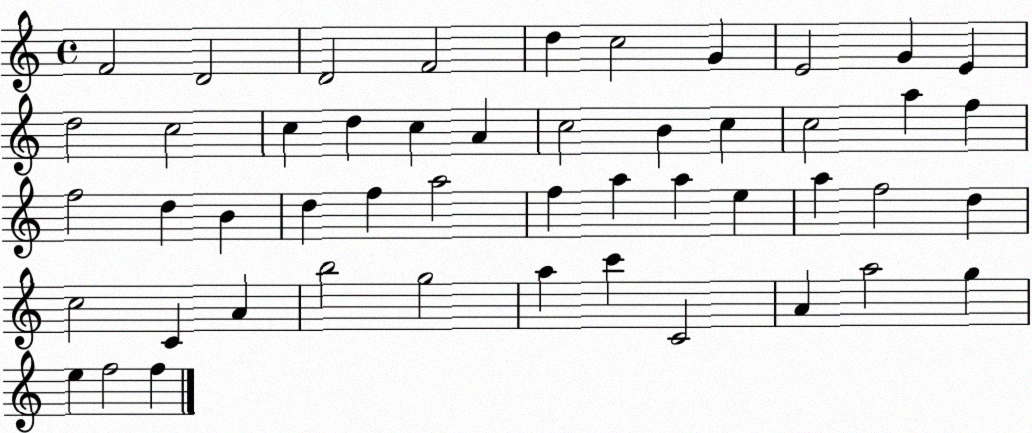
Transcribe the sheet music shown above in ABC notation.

X:1
T:
M:C
L:1/8
K:C
F4 D4 | D4 F4 | d2 c4 G2 | E4 G2 E2 |
d4 c4 | c2 d2 c2 A2 | c4 B2 c2 | c4 a2 f2 |
f4 d2 B2 | d2 f2 a4 | f2 a2 a2 e2 | a2 f4 d2 |
c4 C2 A2 | b4 g4 | a2 c'2 C4 | A2 a4 g2 |
e2 f4 f2 |]